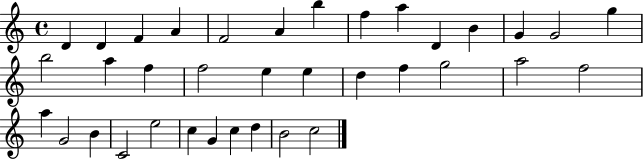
{
  \clef treble
  \time 4/4
  \defaultTimeSignature
  \key c \major
  d'4 d'4 f'4 a'4 | f'2 a'4 b''4 | f''4 a''4 d'4 b'4 | g'4 g'2 g''4 | \break b''2 a''4 f''4 | f''2 e''4 e''4 | d''4 f''4 g''2 | a''2 f''2 | \break a''4 g'2 b'4 | c'2 e''2 | c''4 g'4 c''4 d''4 | b'2 c''2 | \break \bar "|."
}